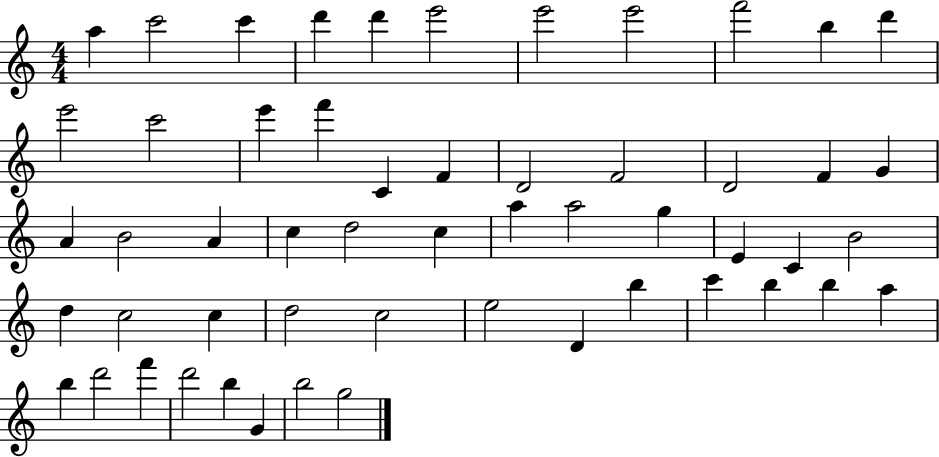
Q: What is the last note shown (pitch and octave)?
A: G5